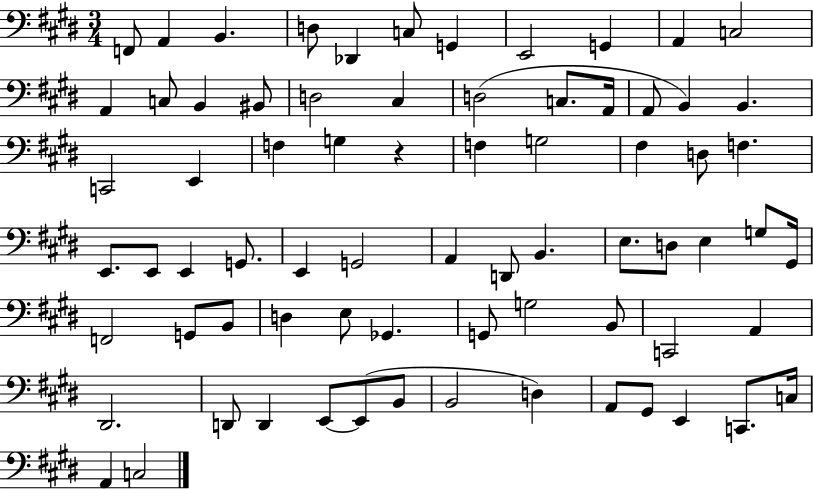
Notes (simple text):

F2/e A2/q B2/q. D3/e Db2/q C3/e G2/q E2/h G2/q A2/q C3/h A2/q C3/e B2/q B#2/e D3/h C#3/q D3/h C3/e. A2/s A2/e B2/q B2/q. C2/h E2/q F3/q G3/q R/q F3/q G3/h F#3/q D3/e F3/q. E2/e. E2/e E2/q G2/e. E2/q G2/h A2/q D2/e B2/q. E3/e. D3/e E3/q G3/e G#2/s F2/h G2/e B2/e D3/q E3/e Gb2/q. G2/e G3/h B2/e C2/h A2/q D#2/h. D2/e D2/q E2/e E2/e B2/e B2/h D3/q A2/e G#2/e E2/q C2/e. C3/s A2/q C3/h